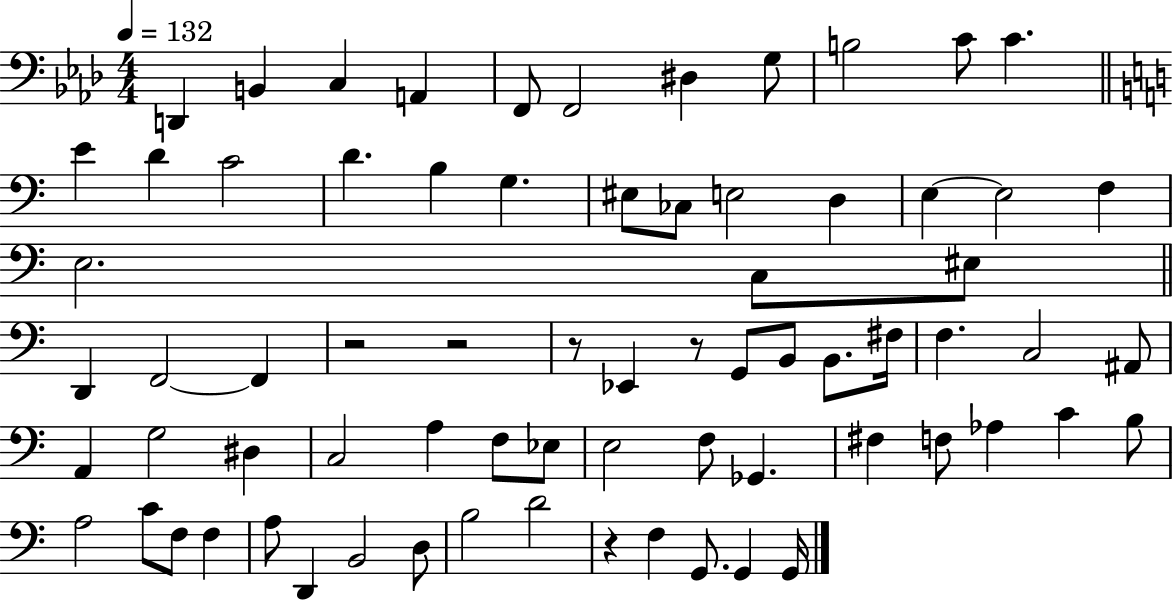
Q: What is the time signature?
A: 4/4